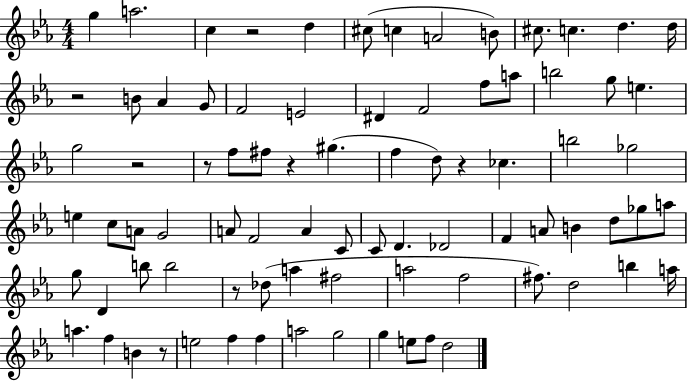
G5/q A5/h. C5/q R/h D5/q C#5/e C5/q A4/h B4/e C#5/e. C5/q. D5/q. D5/s R/h B4/e Ab4/q G4/e F4/h E4/h D#4/q F4/h F5/e A5/e B5/h G5/e E5/q. G5/h R/h R/e F5/e F#5/e R/q G#5/q. F5/q D5/e R/q Cb5/q. B5/h Gb5/h E5/q C5/e A4/e G4/h A4/e F4/h A4/q C4/e C4/e D4/q. Db4/h F4/q A4/e B4/q D5/e Gb5/e A5/e G5/e D4/q B5/e B5/h R/e Db5/e A5/q F#5/h A5/h F5/h F#5/e. D5/h B5/q A5/s A5/q. F5/q B4/q R/e E5/h F5/q F5/q A5/h G5/h G5/q E5/e F5/e D5/h